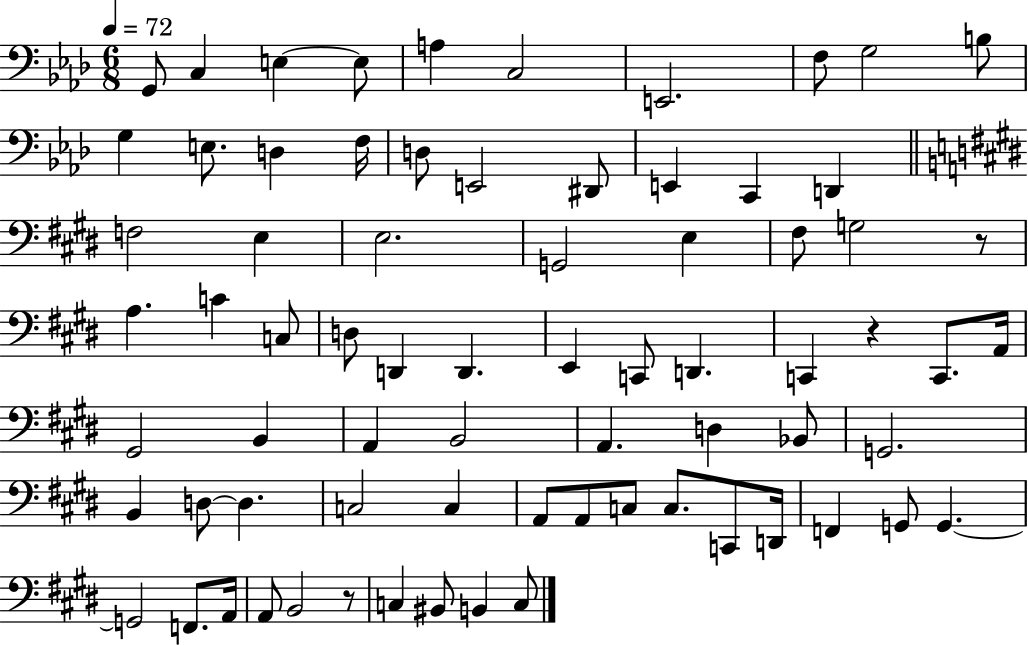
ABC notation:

X:1
T:
M:6/8
L:1/8
Q:1/4=72
K:Ab clef=bass
G,, C,2 =E,2- =E, | =A,2 C,4 | =E,,6 | F, G,4 =B, |
G,2 =E,3/2 =D,2 F,/2 | =D, =E,,4 ^D,, | =E,,2 C,,2 =D,,2 ||
K:E clef=bass
=F,4 E,2 | E,6 | =G,,4 E,2 | F, =G,4 z |
A,3 =C2 =C, | =D, =D,,2 =D,,3 | E,,2 =C,, =D,,3 | =C,,2 z2 =C,,3/2 A,,/2 |
G,,4 B,,2 | A,,2 B,,4 | A,,3 =D,2 _B,, | =G,,6 |
B,,2 =D,- =D,3 | =C,4 =C,2 | A,, A,, =C, =C,3/2 =C,, =D,,/2 | =F,,2 =G,, =G,,3- |
=G,,4 =F,,3/2 A,,/2 | A,, B,,4 z | =C,2 ^B,, =B,,2 =C, |]